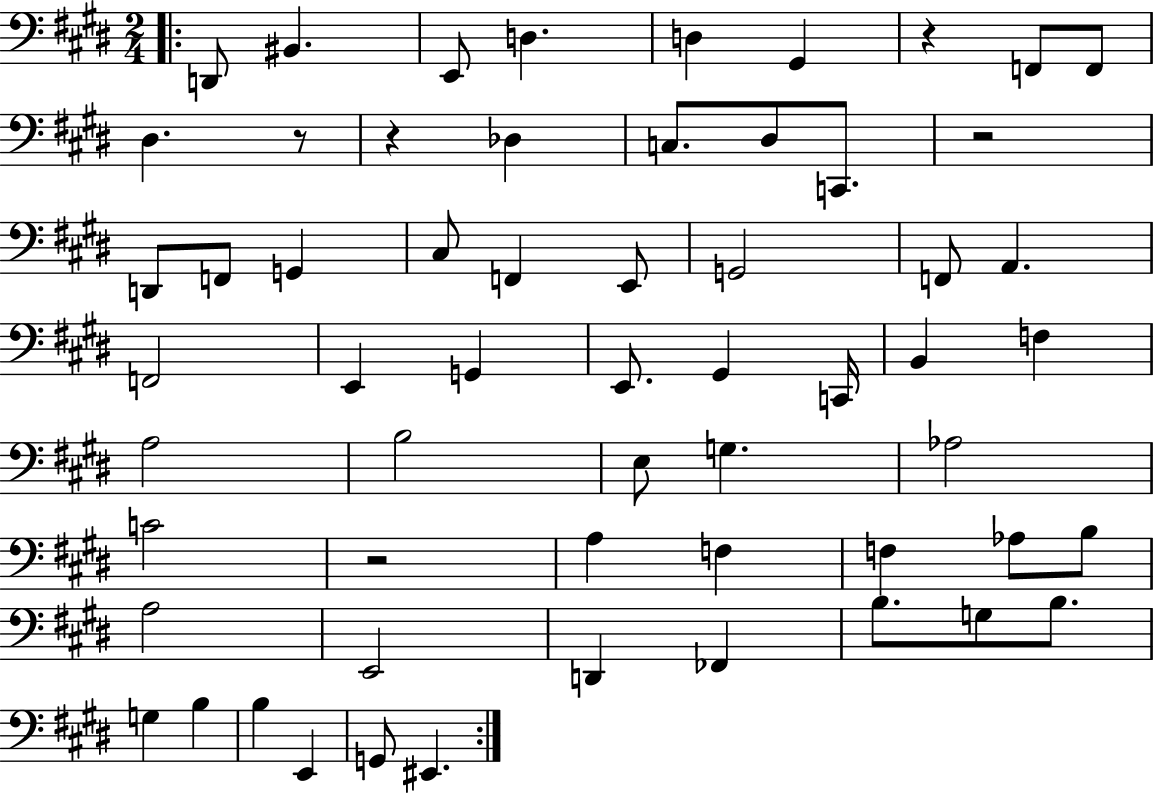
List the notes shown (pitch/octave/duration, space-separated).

D2/e B#2/q. E2/e D3/q. D3/q G#2/q R/q F2/e F2/e D#3/q. R/e R/q Db3/q C3/e. D#3/e C2/e. R/h D2/e F2/e G2/q C#3/e F2/q E2/e G2/h F2/e A2/q. F2/h E2/q G2/q E2/e. G#2/q C2/s B2/q F3/q A3/h B3/h E3/e G3/q. Ab3/h C4/h R/h A3/q F3/q F3/q Ab3/e B3/e A3/h E2/h D2/q Fb2/q B3/e. G3/e B3/e. G3/q B3/q B3/q E2/q G2/e E#2/q.